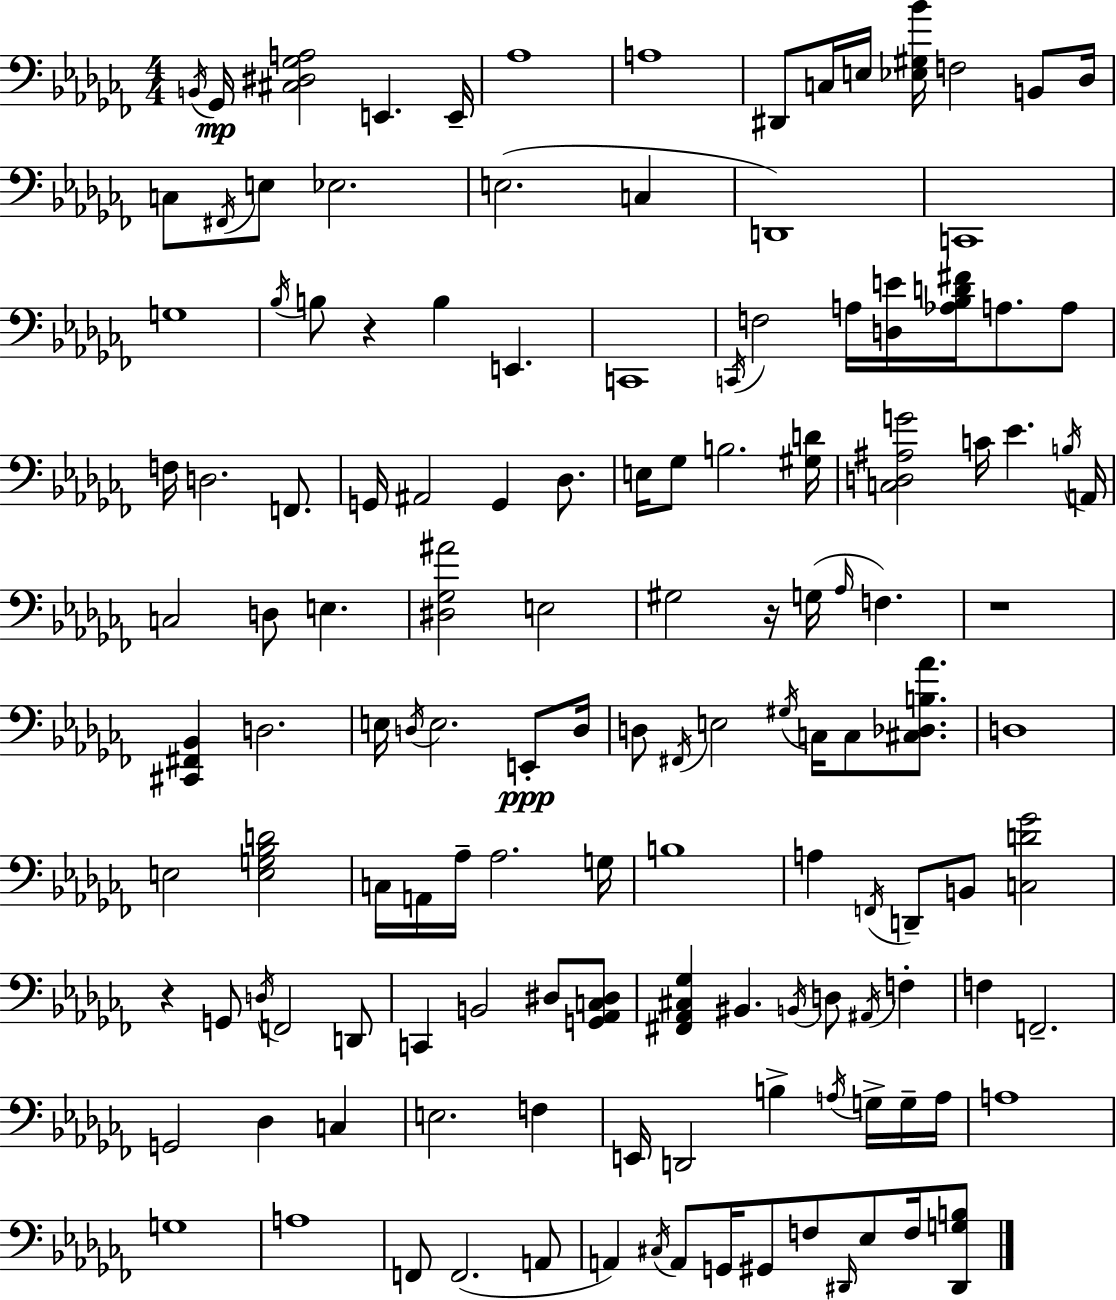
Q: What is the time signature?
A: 4/4